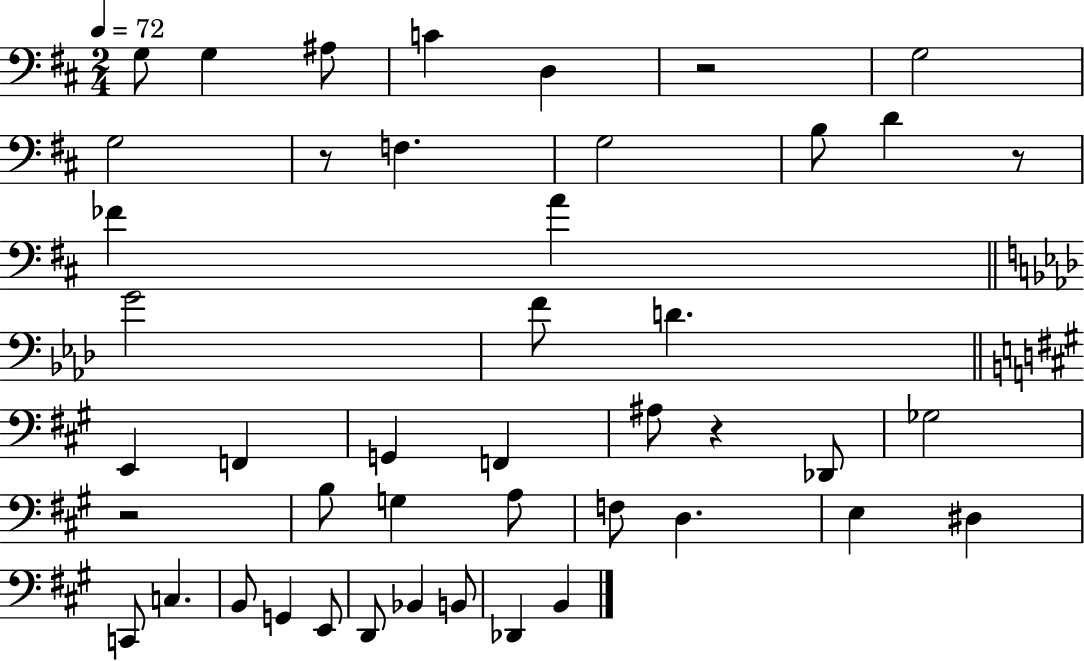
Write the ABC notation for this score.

X:1
T:
M:2/4
L:1/8
Q:1/4=72
K:D clef=bass
G, G,2 ^A, | =C2 D,2 | z4 | G,4 |
G,4 | z =F,3 | G,4 | B, D2 z |
_F2 A2 ||
K:Ab clef=bass
G4 | F =D3 ||
K:A clef=bass
E,,2 =F,,2 | =G,,2 =F,,2 | ^A, z2 _D,, | _G,4 |
z4 | B, =G,2 A, | =F, D,3 | E,2 ^D,2 |
=C,, =C,3 | B,, =G,,2 E,, | D,, _B,,2 =B,, | _D,,2 B,,2 |]